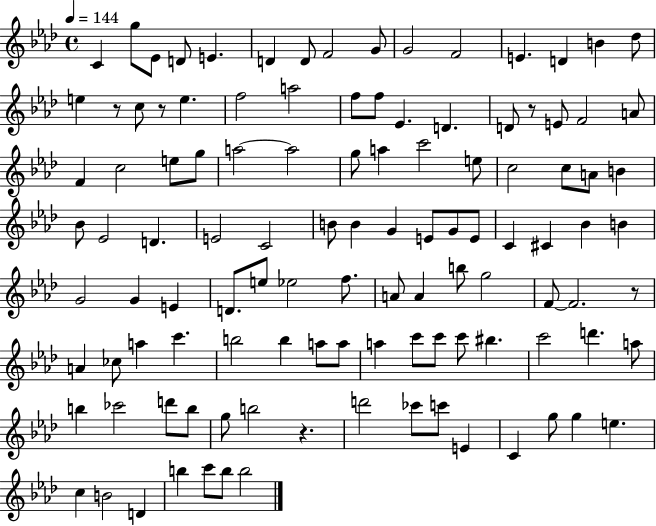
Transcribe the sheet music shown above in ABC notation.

X:1
T:
M:C
L:1/8
Q:1/4=144
K:Ab
C2 g E =D =E3 | =D2 =D F4 G | G4 F4 | =E3 =D2 =B2 _d |
=e2 z c z =e3 | f4 =a4 | f f E3 =D3 | =D z =E F4 =A |
F2 c4 =e g | =a4- =a4 | g =a2 c'4 =e | c4 c =A =B2 |
B E4 =D3 | =E4 C4 | =B =B2 G2 =E G =E | C2 ^C2 B2 =B2 |
G4 G2 =E2 | =D3/2 =e _e4 f3/2 | =A =A2 =b g4 | F- F6 z |
=A2 _c =a2 =c'3 | =b4 =b2 =a =a | =a2 c' c' c' ^b3 | c'4 =d'3 =a |
=b2 _c'4 =d' =b | g =b4 z3 | =d'4 _c' =c' =E2 | C2 g g2 =e3 |
c2 =B4 =D2 | =b2 c' =b =b4 |]